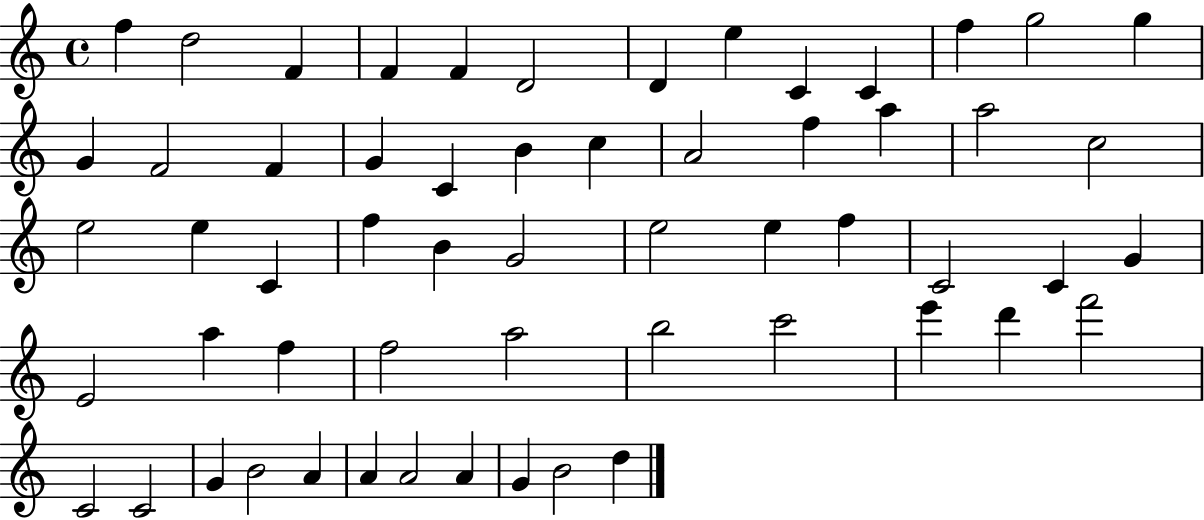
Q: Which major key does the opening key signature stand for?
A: C major